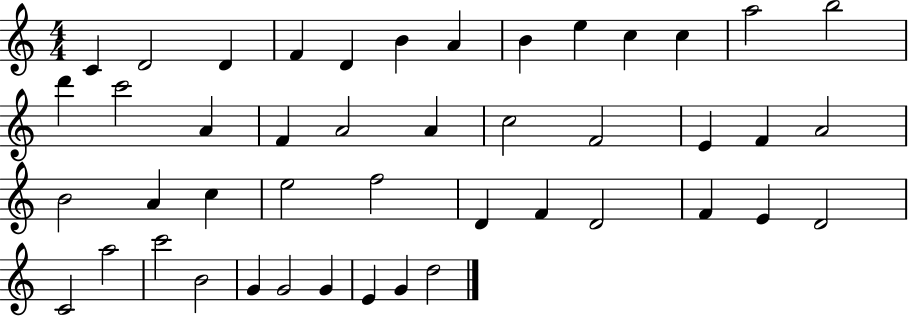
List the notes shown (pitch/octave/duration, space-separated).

C4/q D4/h D4/q F4/q D4/q B4/q A4/q B4/q E5/q C5/q C5/q A5/h B5/h D6/q C6/h A4/q F4/q A4/h A4/q C5/h F4/h E4/q F4/q A4/h B4/h A4/q C5/q E5/h F5/h D4/q F4/q D4/h F4/q E4/q D4/h C4/h A5/h C6/h B4/h G4/q G4/h G4/q E4/q G4/q D5/h